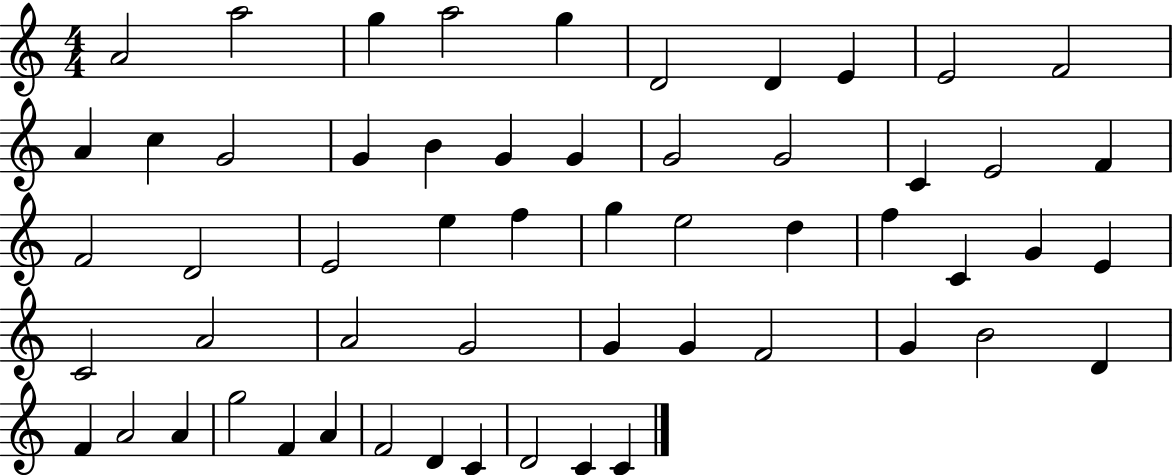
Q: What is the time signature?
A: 4/4